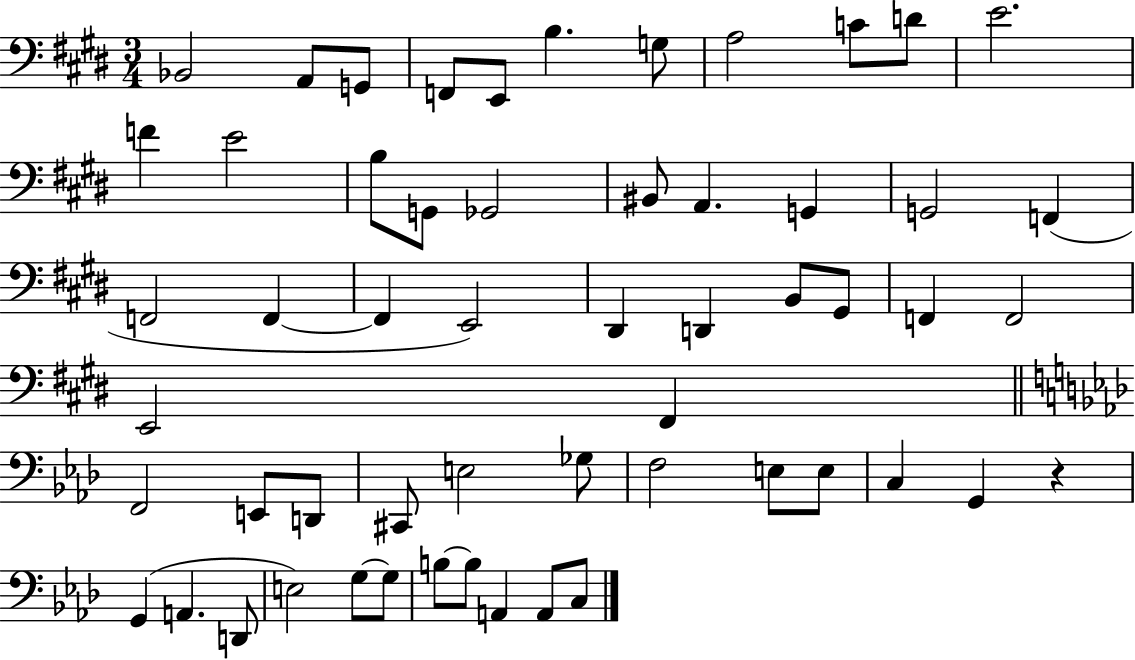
X:1
T:
M:3/4
L:1/8
K:E clef=bass
_B,,4 A,, =G,, | =F,, E,, B,3 =G, | A,4 =C =D | E6 |
=F2 E4 | B, =G,, _G,,4 | ^B,, A,,3 =G,,2 | =G,,4 (=F,,2 |
=F,,4 =F,,2- | =F,,2 E,,4) | D,,2 =D,,2 B,, G,, | =F,,2 =F,,4 |
E,,4 F,,2 ||
K:Ab clef=bass
F,,4 =E,, =D,, | ^C,, =E,4 _G, | F,4 =E, =E, | C,2 G,,2 z2 |
(G,,2 =A,,3 =D,, | =E,4) G,- G, | =B,- =B, =A,,2 =A,, C, |]